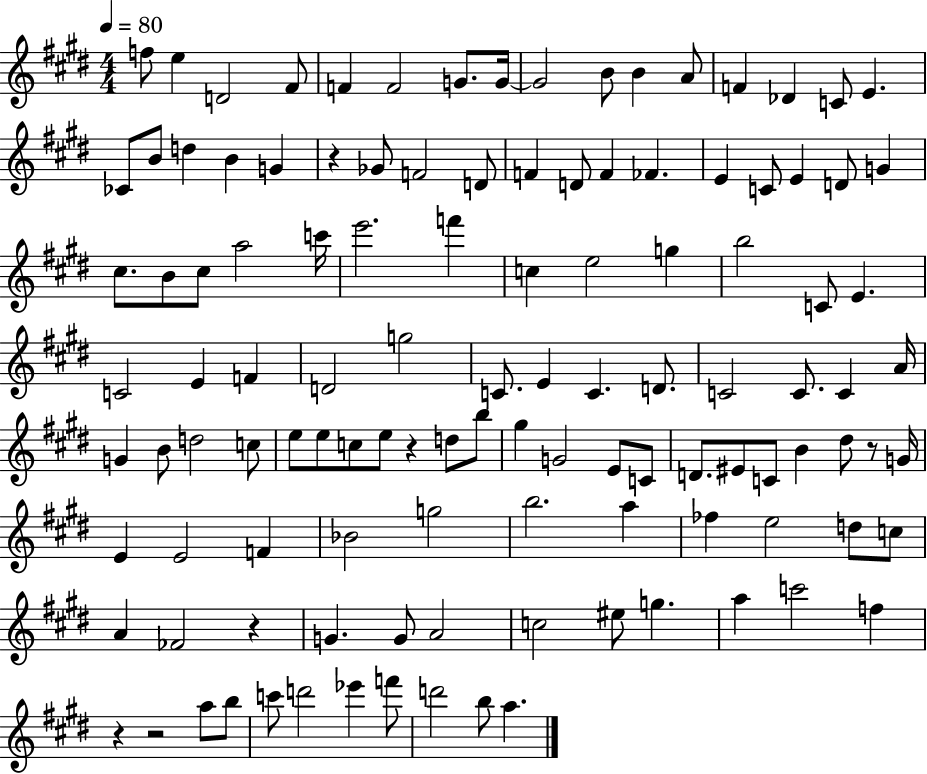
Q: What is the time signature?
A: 4/4